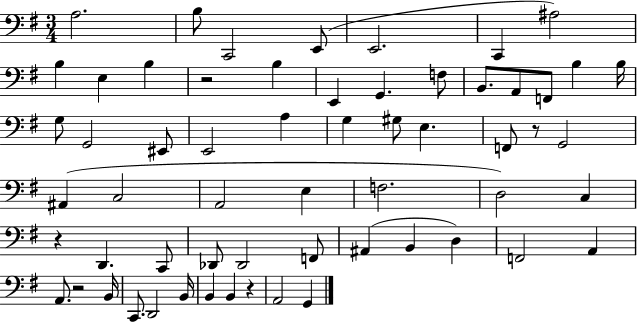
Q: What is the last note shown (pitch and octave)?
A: G2